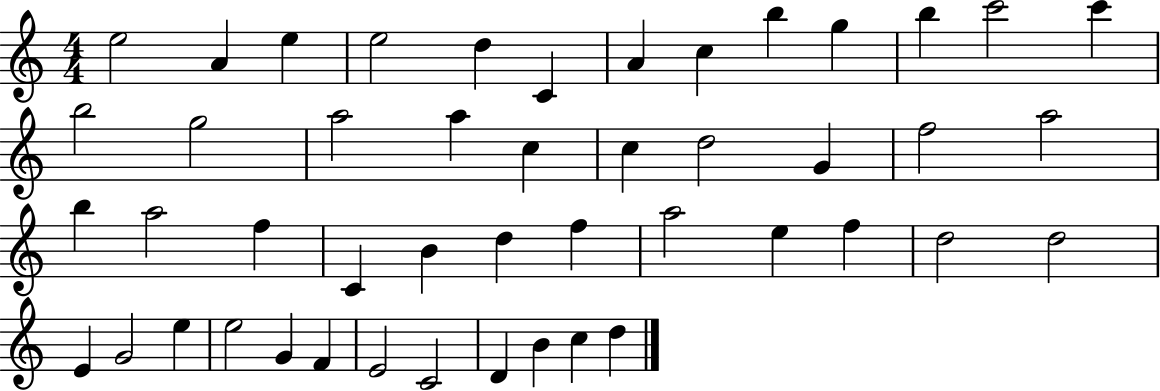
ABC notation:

X:1
T:
M:4/4
L:1/8
K:C
e4 A2 e2 | e4 d2 C2 | A2 c2 b2 g2 | b2 c'4 c'2 |
b4 g4 | a4 a2 c2 | c2 d4 G2 | f4 a4 |
b2 a4 f2 | C2 B2 d2 f2 | a4 e2 f2 | d4 d4 |
E2 G4 e2 | e4 G2 F2 | E4 C4 | D2 B2 c2 d2 |]